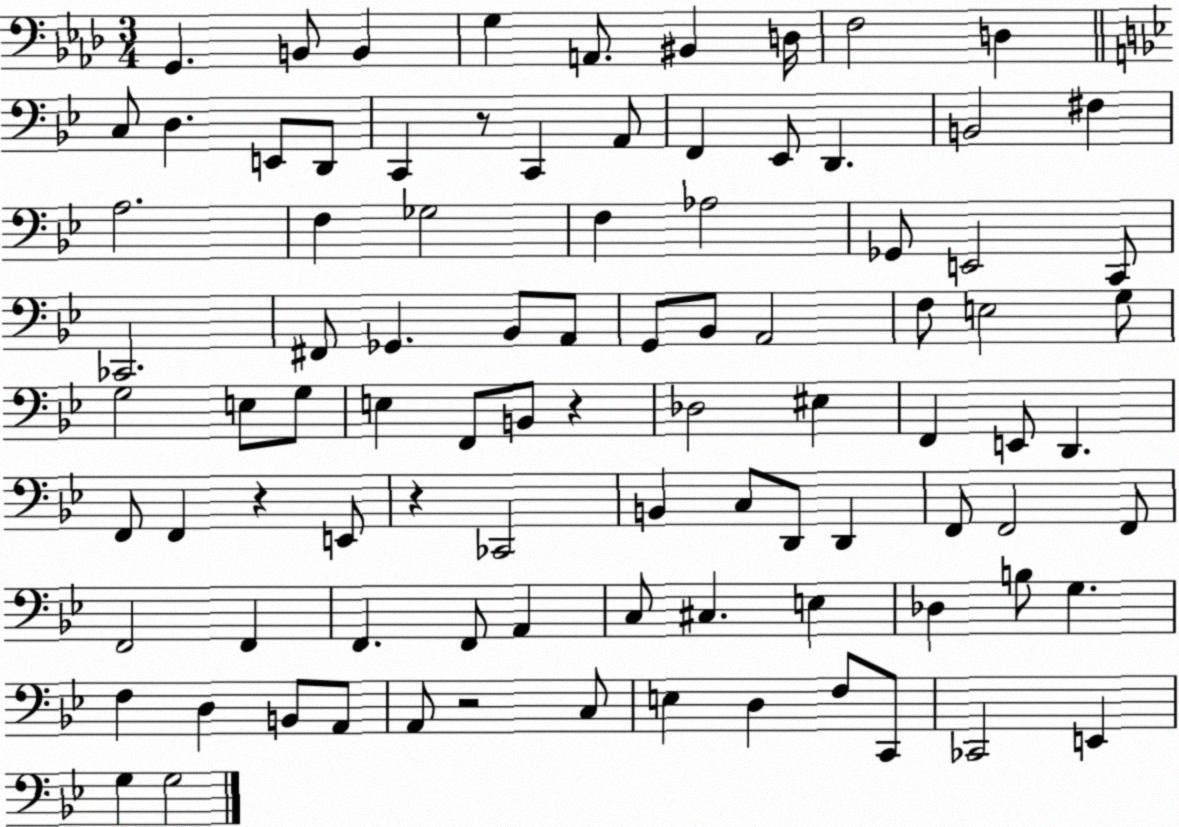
X:1
T:
M:3/4
L:1/8
K:Ab clef=bass
G,,3 =B,, =B,,2 | G,2 =A,,3/2 ^B,,2 =D,/2 | F,4 =D,2 ||
K:Bb clef=bass
C, D,3 =E,, D,, | C,,2 z C,,2 A,, | F,,2 E,, D,,3 | =B,,4 ^F,2 |
A,6 | F,2 _G,4 | F,2 _A,4 | _G,, =E,,4 C,, |
_C,,6 | ^F,, _G,,3 B,, A,, | G,, B,, A,,4 | F, =E,4 G, |
G,4 =E, G, | =E,2 F,, =B,, z2 | _D,4 ^E,2 | F,,2 =E,, D,,3 |
F,, F,,2 z2 =E,, | z2 _C,,4 | =B,,2 C, D,, D,,2 | F,, F,,4 F,, |
F,,4 F,,2 | F,,3 F,, A,,2 | C, ^C,3 =E,2 | _D,2 =B, G,3 |
F,2 D,2 =B,, A,, | A,, z4 C, | =E,2 D,2 F, C,, | _C,,4 =E,,2 |
G,2 G,4 |]